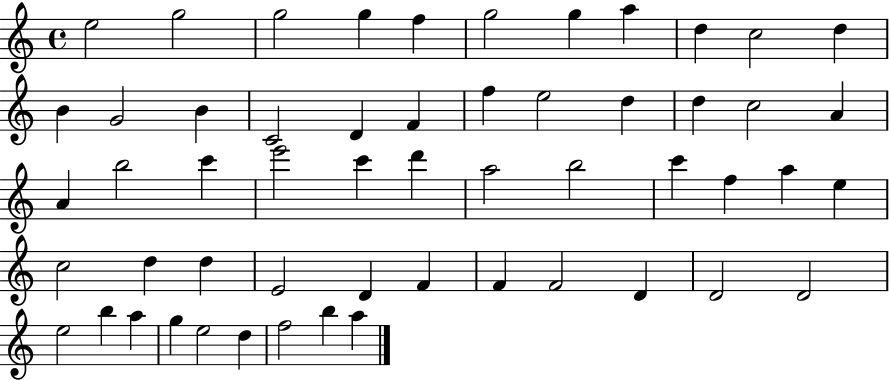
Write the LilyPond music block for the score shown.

{
  \clef treble
  \time 4/4
  \defaultTimeSignature
  \key c \major
  e''2 g''2 | g''2 g''4 f''4 | g''2 g''4 a''4 | d''4 c''2 d''4 | \break b'4 g'2 b'4 | c'2 d'4 f'4 | f''4 e''2 d''4 | d''4 c''2 a'4 | \break a'4 b''2 c'''4 | e'''2 c'''4 d'''4 | a''2 b''2 | c'''4 f''4 a''4 e''4 | \break c''2 d''4 d''4 | e'2 d'4 f'4 | f'4 f'2 d'4 | d'2 d'2 | \break e''2 b''4 a''4 | g''4 e''2 d''4 | f''2 b''4 a''4 | \bar "|."
}